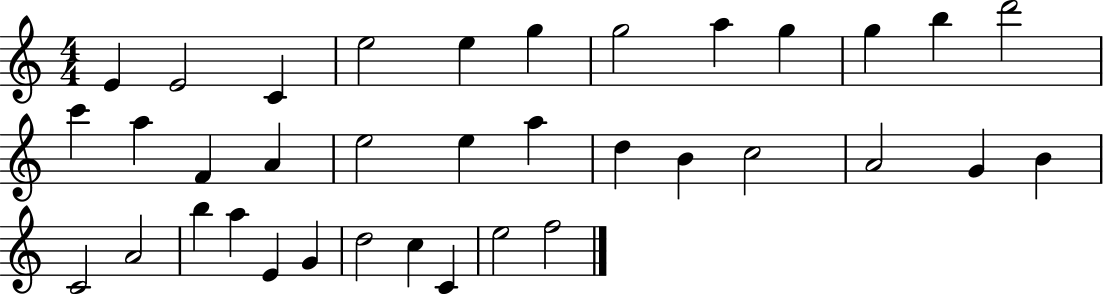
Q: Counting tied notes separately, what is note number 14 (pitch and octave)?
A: A5